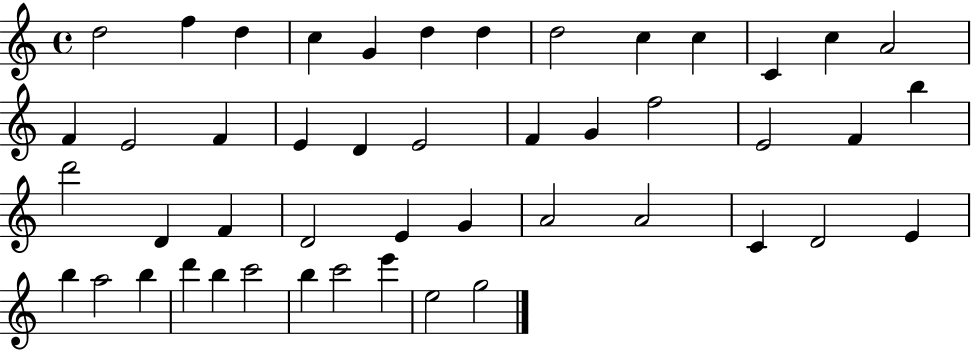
{
  \clef treble
  \time 4/4
  \defaultTimeSignature
  \key c \major
  d''2 f''4 d''4 | c''4 g'4 d''4 d''4 | d''2 c''4 c''4 | c'4 c''4 a'2 | \break f'4 e'2 f'4 | e'4 d'4 e'2 | f'4 g'4 f''2 | e'2 f'4 b''4 | \break d'''2 d'4 f'4 | d'2 e'4 g'4 | a'2 a'2 | c'4 d'2 e'4 | \break b''4 a''2 b''4 | d'''4 b''4 c'''2 | b''4 c'''2 e'''4 | e''2 g''2 | \break \bar "|."
}